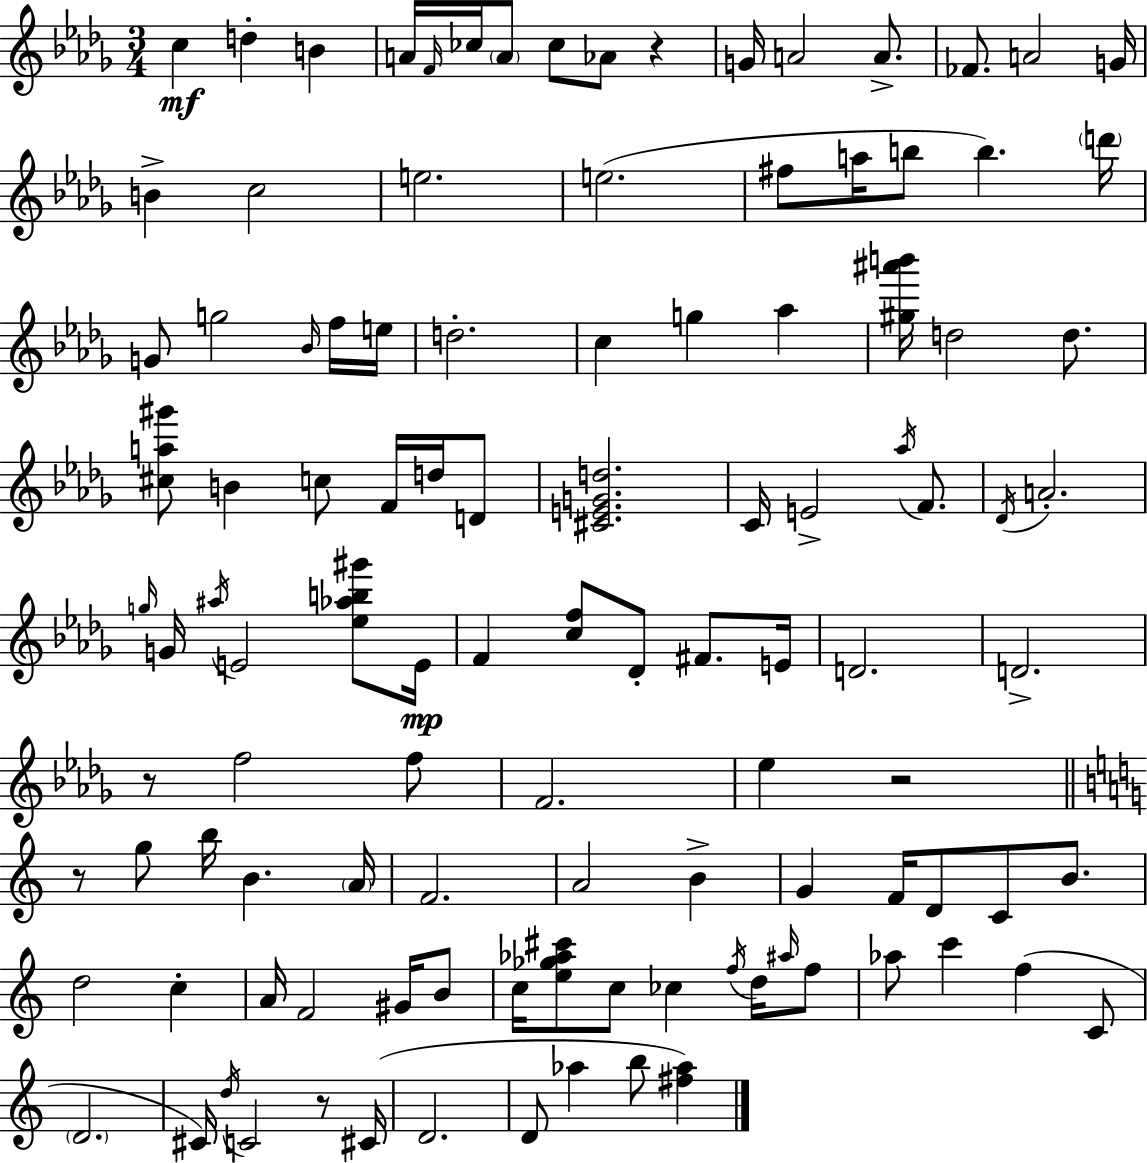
C5/q D5/q B4/q A4/s {F4/s} Cb5/s A4/e Cb5/e Ab4/e R/q G4/s A4/h A4/e. Fb4/e. A4/h G4/s B4/q C5/h E5/h. E5/h. F#5/e A5/s B5/e B5/q. D6/s G4/e G5/h {Bb4/s} F5/s E5/s D5/h. C5/q G5/q Ab5/q [G#5,A#6,B6]/s D5/h D5/e. [C#5,A5,G#6]/e B4/q C5/e F4/s D5/s D4/e [C#4,E4,G4,D5]/h. C4/s E4/h {Ab5/s} F4/e. {Db4/s} A4/h. {G5/s} G4/s {A#5/s} E4/h [Eb5,Ab5,B5,G#6]/e E4/s F4/q [C5,F5]/e Db4/e F#4/e. E4/s D4/h. D4/h. R/e F5/h F5/e F4/h. Eb5/q R/h R/e G5/e B5/s B4/q. A4/s F4/h. A4/h B4/q G4/q F4/s D4/e C4/e B4/e. D5/h C5/q A4/s F4/h G#4/s B4/e C5/s [E5,Gb5,Ab5,C#6]/e C5/e Cb5/q {F5/s} D5/s {A#5/s} F5/e Ab5/e C6/q F5/q C4/e D4/h. C#4/s {D5/s} C4/h R/e C#4/s D4/h. D4/e Ab5/q B5/e [F#5,Ab5]/q